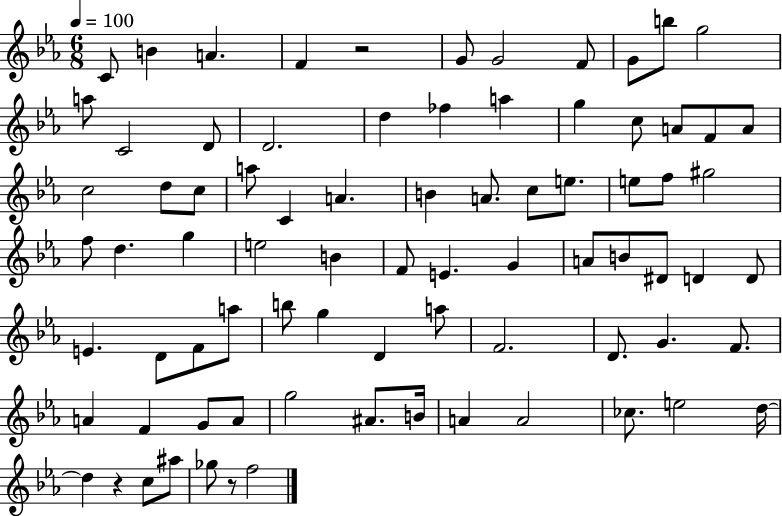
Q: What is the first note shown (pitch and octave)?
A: C4